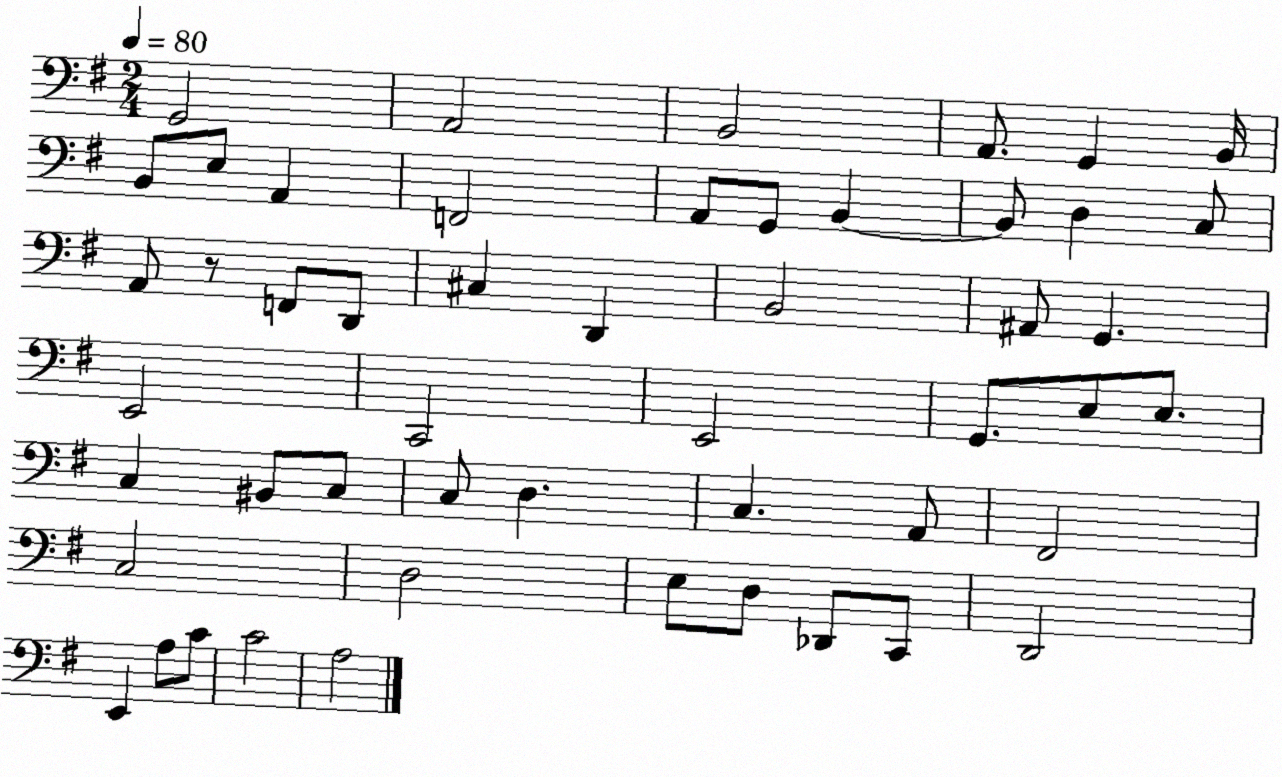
X:1
T:
M:2/4
L:1/8
Q:1/4=80
K:G clef=bass
G,,4 | A,,4 | B,,4 | A,,3/2 G,,2 B,,/2 |
B,, E, A,,2 | =F,,4 | A,, G,, B,,2- | B,, D,2 C, |
A,, z =F,, D,, | ^C,2 D,,2 | B,,4 | ^A,, G,,3 |
E,,4 | C,,4 | E,,4 | G,,3/2 E, E,3/2 |
C,2 ^B,, C, | C, D,3 | C,3 A,, | F,,4 |
C,4 | D,4 | E, D, _D,, C,, | D,,4 |
E,,2 A, C | C4 | A,4 |]